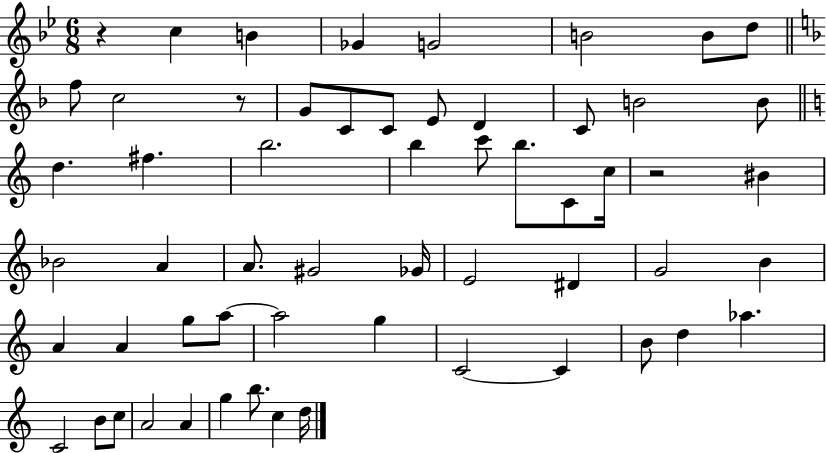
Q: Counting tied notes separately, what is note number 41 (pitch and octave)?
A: G5